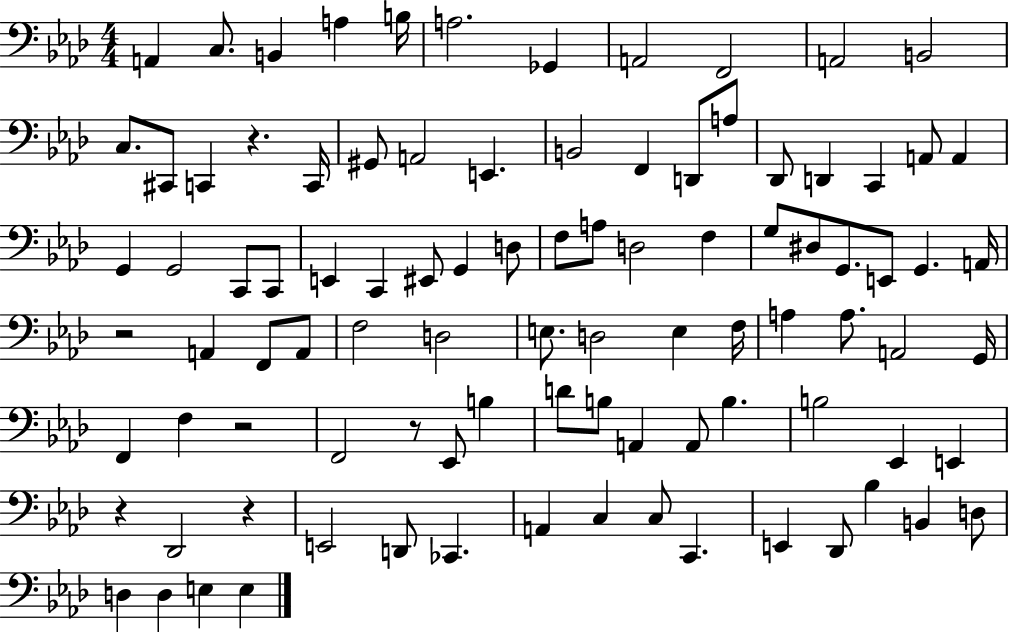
A2/q C3/e. B2/q A3/q B3/s A3/h. Gb2/q A2/h F2/h A2/h B2/h C3/e. C#2/e C2/q R/q. C2/s G#2/e A2/h E2/q. B2/h F2/q D2/e A3/e Db2/e D2/q C2/q A2/e A2/q G2/q G2/h C2/e C2/e E2/q C2/q E#2/e G2/q D3/e F3/e A3/e D3/h F3/q G3/e D#3/e G2/e. E2/e G2/q. A2/s R/h A2/q F2/e A2/e F3/h D3/h E3/e. D3/h E3/q F3/s A3/q A3/e. A2/h G2/s F2/q F3/q R/h F2/h R/e Eb2/e B3/q D4/e B3/e A2/q A2/e B3/q. B3/h Eb2/q E2/q R/q Db2/h R/q E2/h D2/e Cb2/q. A2/q C3/q C3/e C2/q. E2/q Db2/e Bb3/q B2/q D3/e D3/q D3/q E3/q E3/q